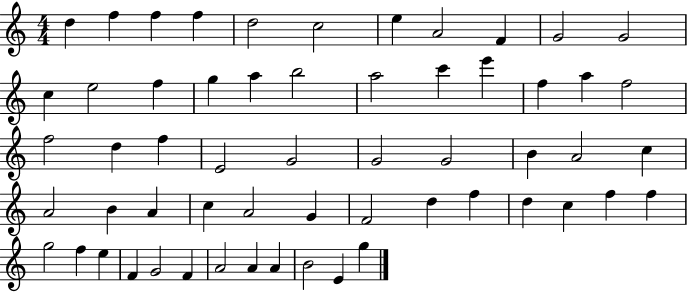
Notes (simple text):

D5/q F5/q F5/q F5/q D5/h C5/h E5/q A4/h F4/q G4/h G4/h C5/q E5/h F5/q G5/q A5/q B5/h A5/h C6/q E6/q F5/q A5/q F5/h F5/h D5/q F5/q E4/h G4/h G4/h G4/h B4/q A4/h C5/q A4/h B4/q A4/q C5/q A4/h G4/q F4/h D5/q F5/q D5/q C5/q F5/q F5/q G5/h F5/q E5/q F4/q G4/h F4/q A4/h A4/q A4/q B4/h E4/q G5/q